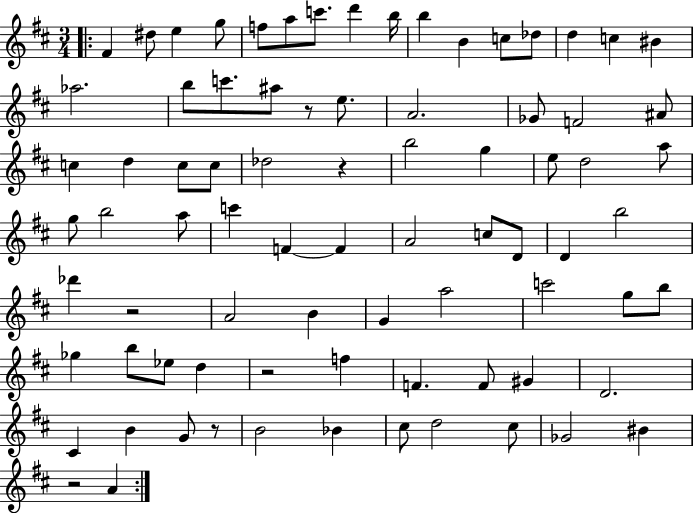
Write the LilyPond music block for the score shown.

{
  \clef treble
  \numericTimeSignature
  \time 3/4
  \key d \major
  \repeat volta 2 { \bar ".|:" fis'4 dis''8 e''4 g''8 | f''8 a''8 c'''8. d'''4 b''16 | b''4 b'4 c''8 des''8 | d''4 c''4 bis'4 | \break aes''2. | b''8 c'''8. ais''8 r8 e''8. | a'2. | ges'8 f'2 ais'8 | \break c''4 d''4 c''8 c''8 | des''2 r4 | b''2 g''4 | e''8 d''2 a''8 | \break g''8 b''2 a''8 | c'''4 f'4~ f'4 | a'2 c''8 d'8 | d'4 b''2 | \break des'''4 r2 | a'2 b'4 | g'4 a''2 | c'''2 g''8 b''8 | \break ges''4 b''8 ees''8 d''4 | r2 f''4 | f'4. f'8 gis'4 | d'2. | \break cis'4 b'4 g'8 r8 | b'2 bes'4 | cis''8 d''2 cis''8 | ges'2 bis'4 | \break r2 a'4 | }
}